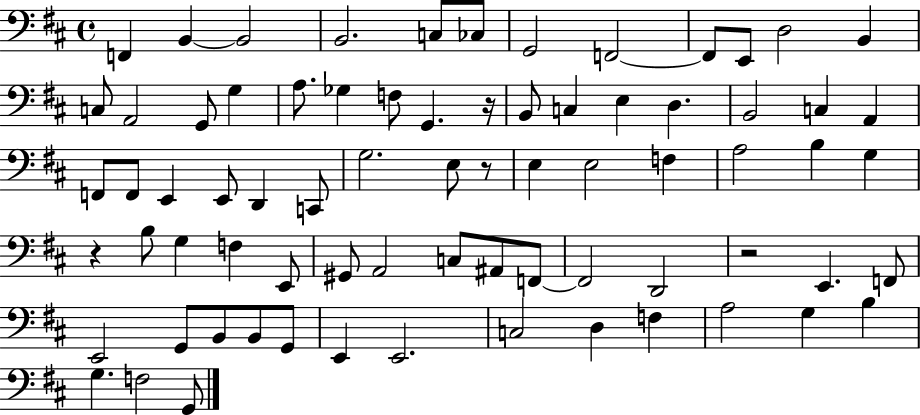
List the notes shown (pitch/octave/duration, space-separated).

F2/q B2/q B2/h B2/h. C3/e Cb3/e G2/h F2/h F2/e E2/e D3/h B2/q C3/e A2/h G2/e G3/q A3/e. Gb3/q F3/e G2/q. R/s B2/e C3/q E3/q D3/q. B2/h C3/q A2/q F2/e F2/e E2/q E2/e D2/q C2/e G3/h. E3/e R/e E3/q E3/h F3/q A3/h B3/q G3/q R/q B3/e G3/q F3/q E2/e G#2/e A2/h C3/e A#2/e F2/e F2/h D2/h R/h E2/q. F2/e E2/h G2/e B2/e B2/e G2/e E2/q E2/h. C3/h D3/q F3/q A3/h G3/q B3/q G3/q. F3/h G2/e